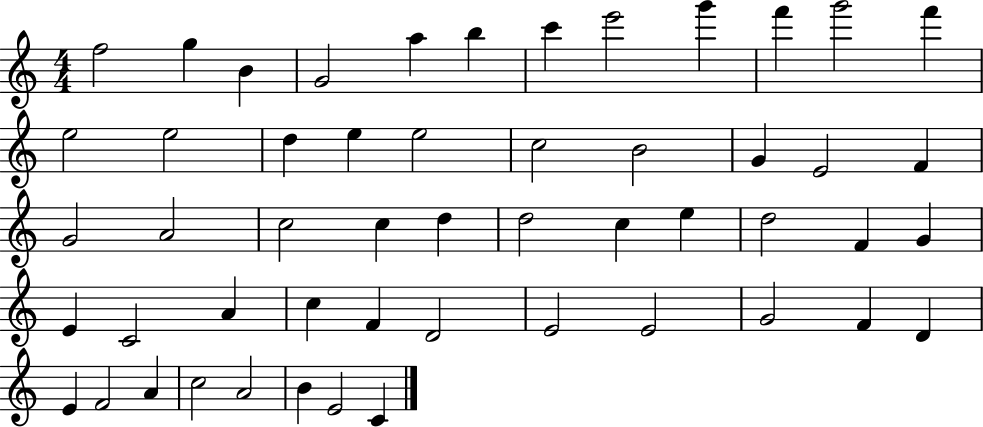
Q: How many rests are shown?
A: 0